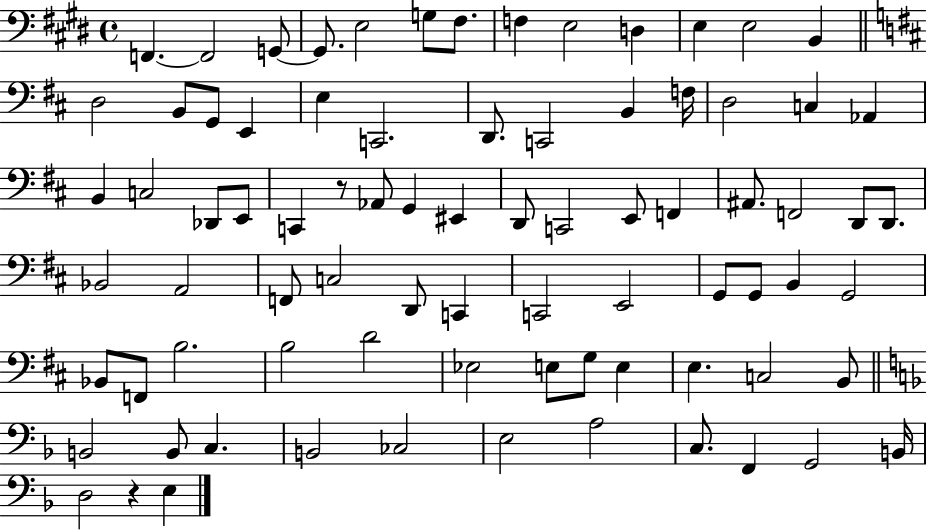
F2/q. F2/h G2/e G2/e. E3/h G3/e F#3/e. F3/q E3/h D3/q E3/q E3/h B2/q D3/h B2/e G2/e E2/q E3/q C2/h. D2/e. C2/h B2/q F3/s D3/h C3/q Ab2/q B2/q C3/h Db2/e E2/e C2/q R/e Ab2/e G2/q E#2/q D2/e C2/h E2/e F2/q A#2/e. F2/h D2/e D2/e. Bb2/h A2/h F2/e C3/h D2/e C2/q C2/h E2/h G2/e G2/e B2/q G2/h Bb2/e F2/e B3/h. B3/h D4/h Eb3/h E3/e G3/e E3/q E3/q. C3/h B2/e B2/h B2/e C3/q. B2/h Cb3/h E3/h A3/h C3/e. F2/q G2/h B2/s D3/h R/q E3/q